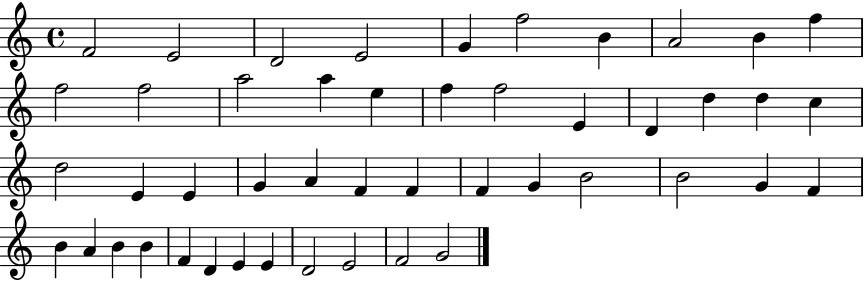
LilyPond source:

{
  \clef treble
  \time 4/4
  \defaultTimeSignature
  \key c \major
  f'2 e'2 | d'2 e'2 | g'4 f''2 b'4 | a'2 b'4 f''4 | \break f''2 f''2 | a''2 a''4 e''4 | f''4 f''2 e'4 | d'4 d''4 d''4 c''4 | \break d''2 e'4 e'4 | g'4 a'4 f'4 f'4 | f'4 g'4 b'2 | b'2 g'4 f'4 | \break b'4 a'4 b'4 b'4 | f'4 d'4 e'4 e'4 | d'2 e'2 | f'2 g'2 | \break \bar "|."
}